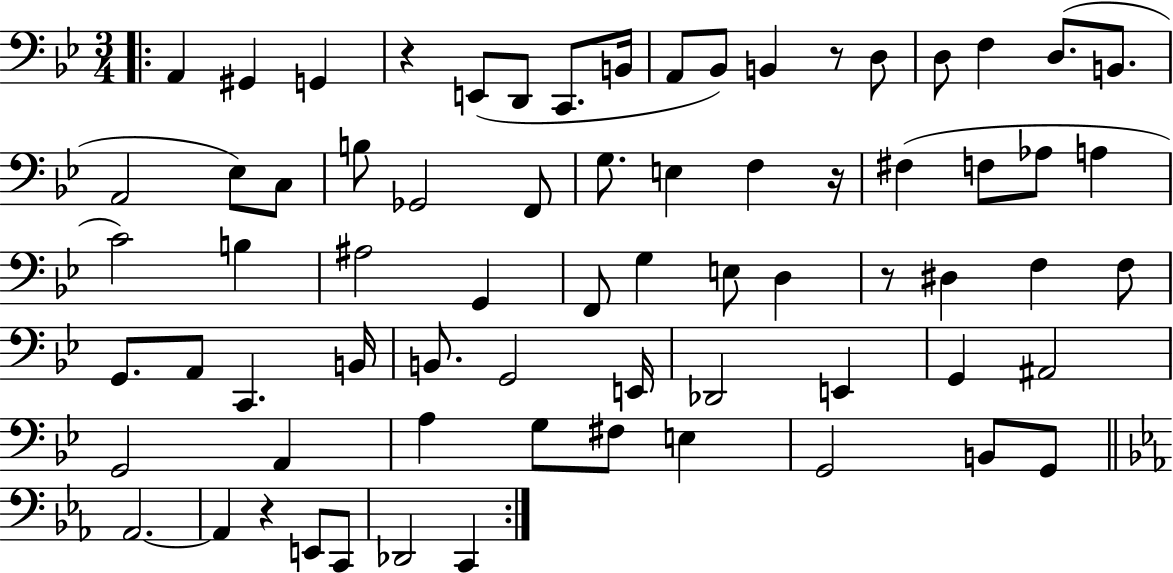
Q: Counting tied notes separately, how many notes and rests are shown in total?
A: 70